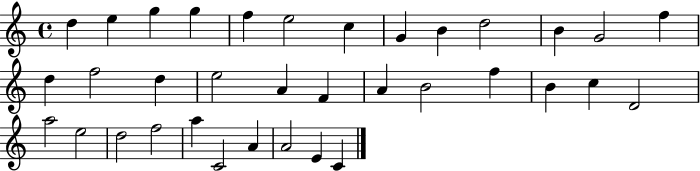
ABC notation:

X:1
T:
M:C
L:1/8
K:C
d2 e2 g2 g2 | f2 e4 c2 | G2 B2 d4 | B2 G4 f2 |
d2 f4 d2 | e4 A2 F2 | A2 B4 f2 | B2 c2 D4 |
a4 e4 | d4 f4 | a2 C4 A2 | A4 E2 C2 |]